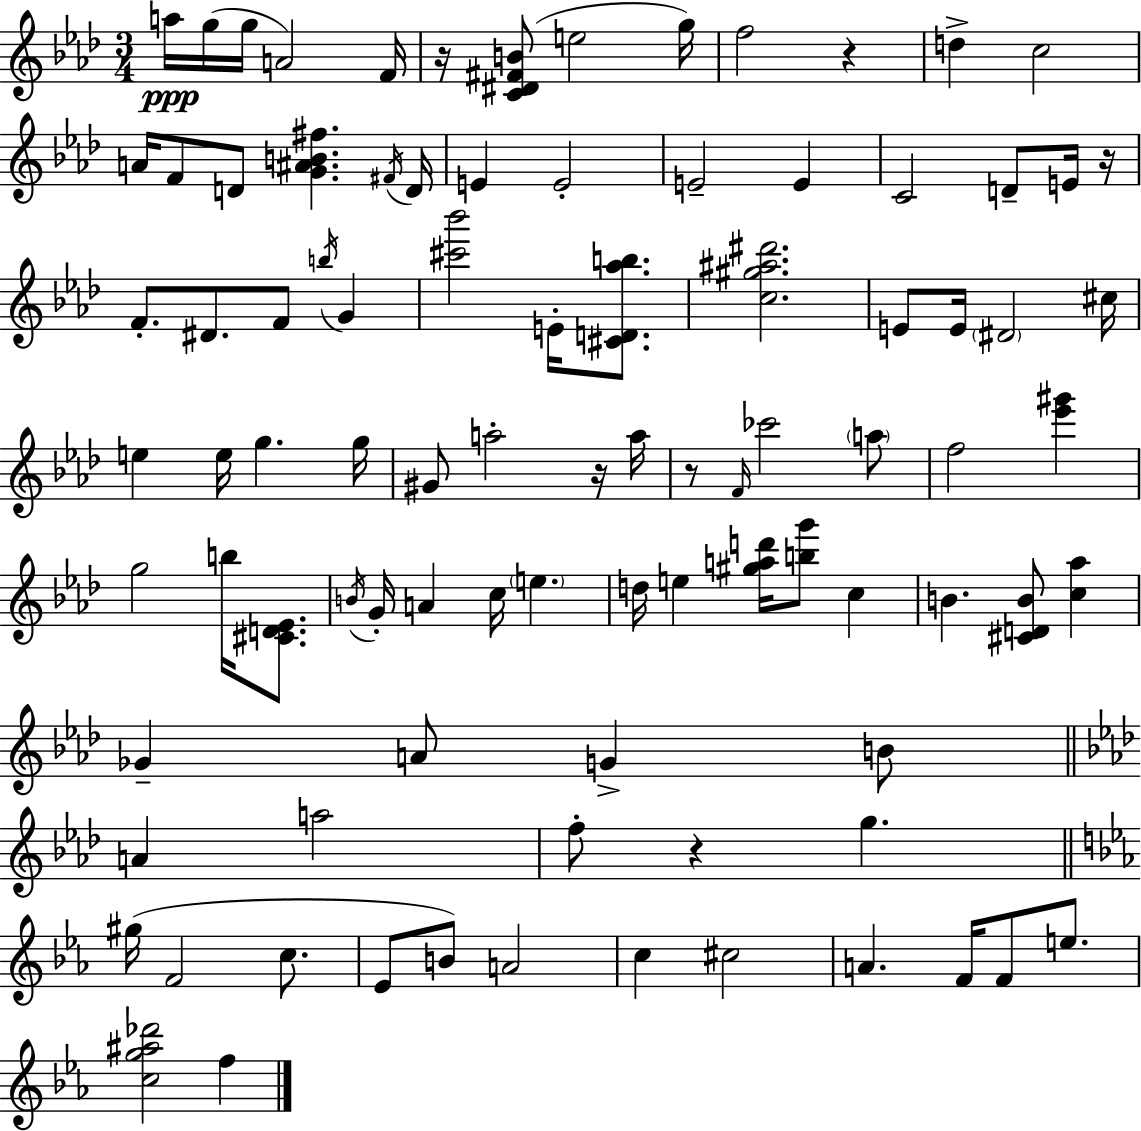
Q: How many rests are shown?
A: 6